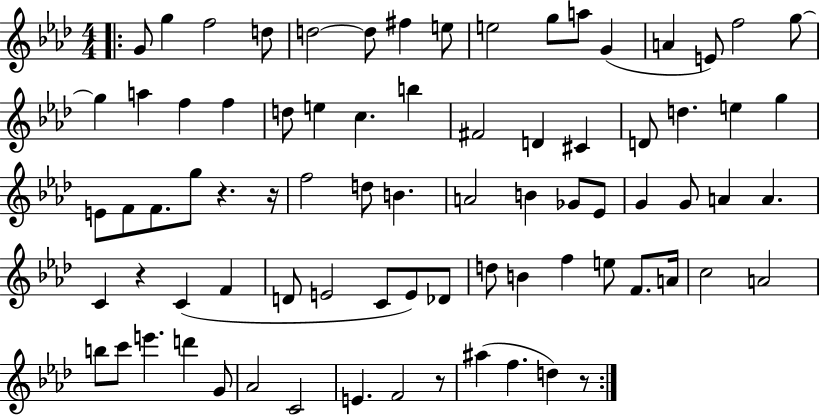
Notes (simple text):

G4/e G5/q F5/h D5/e D5/h D5/e F#5/q E5/e E5/h G5/e A5/e G4/q A4/q E4/e F5/h G5/e G5/q A5/q F5/q F5/q D5/e E5/q C5/q. B5/q F#4/h D4/q C#4/q D4/e D5/q. E5/q G5/q E4/e F4/e F4/e. G5/e R/q. R/s F5/h D5/e B4/q. A4/h B4/q Gb4/e Eb4/e G4/q G4/e A4/q A4/q. C4/q R/q C4/q F4/q D4/e E4/h C4/e E4/e Db4/e D5/e B4/q F5/q E5/e F4/e. A4/s C5/h A4/h B5/e C6/e E6/q. D6/q G4/e Ab4/h C4/h E4/q. F4/h R/e A#5/q F5/q. D5/q R/e